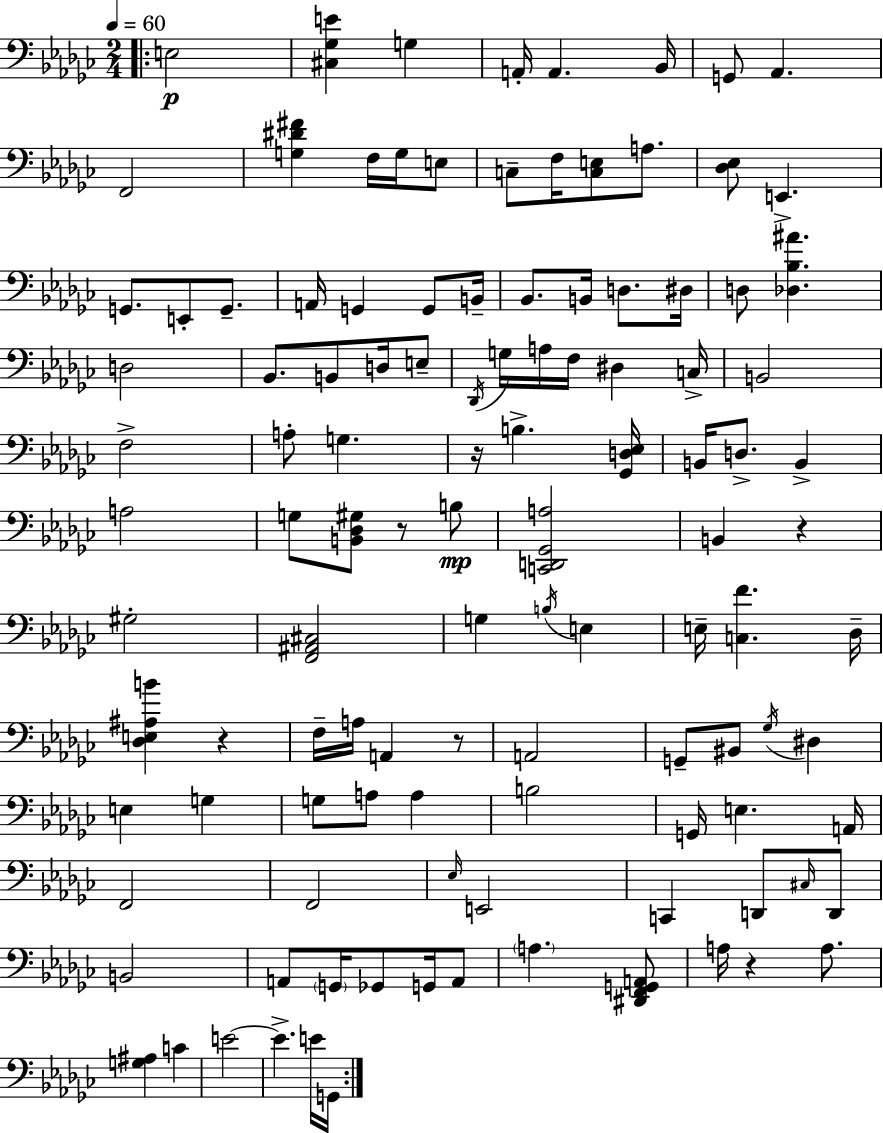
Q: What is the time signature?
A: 2/4